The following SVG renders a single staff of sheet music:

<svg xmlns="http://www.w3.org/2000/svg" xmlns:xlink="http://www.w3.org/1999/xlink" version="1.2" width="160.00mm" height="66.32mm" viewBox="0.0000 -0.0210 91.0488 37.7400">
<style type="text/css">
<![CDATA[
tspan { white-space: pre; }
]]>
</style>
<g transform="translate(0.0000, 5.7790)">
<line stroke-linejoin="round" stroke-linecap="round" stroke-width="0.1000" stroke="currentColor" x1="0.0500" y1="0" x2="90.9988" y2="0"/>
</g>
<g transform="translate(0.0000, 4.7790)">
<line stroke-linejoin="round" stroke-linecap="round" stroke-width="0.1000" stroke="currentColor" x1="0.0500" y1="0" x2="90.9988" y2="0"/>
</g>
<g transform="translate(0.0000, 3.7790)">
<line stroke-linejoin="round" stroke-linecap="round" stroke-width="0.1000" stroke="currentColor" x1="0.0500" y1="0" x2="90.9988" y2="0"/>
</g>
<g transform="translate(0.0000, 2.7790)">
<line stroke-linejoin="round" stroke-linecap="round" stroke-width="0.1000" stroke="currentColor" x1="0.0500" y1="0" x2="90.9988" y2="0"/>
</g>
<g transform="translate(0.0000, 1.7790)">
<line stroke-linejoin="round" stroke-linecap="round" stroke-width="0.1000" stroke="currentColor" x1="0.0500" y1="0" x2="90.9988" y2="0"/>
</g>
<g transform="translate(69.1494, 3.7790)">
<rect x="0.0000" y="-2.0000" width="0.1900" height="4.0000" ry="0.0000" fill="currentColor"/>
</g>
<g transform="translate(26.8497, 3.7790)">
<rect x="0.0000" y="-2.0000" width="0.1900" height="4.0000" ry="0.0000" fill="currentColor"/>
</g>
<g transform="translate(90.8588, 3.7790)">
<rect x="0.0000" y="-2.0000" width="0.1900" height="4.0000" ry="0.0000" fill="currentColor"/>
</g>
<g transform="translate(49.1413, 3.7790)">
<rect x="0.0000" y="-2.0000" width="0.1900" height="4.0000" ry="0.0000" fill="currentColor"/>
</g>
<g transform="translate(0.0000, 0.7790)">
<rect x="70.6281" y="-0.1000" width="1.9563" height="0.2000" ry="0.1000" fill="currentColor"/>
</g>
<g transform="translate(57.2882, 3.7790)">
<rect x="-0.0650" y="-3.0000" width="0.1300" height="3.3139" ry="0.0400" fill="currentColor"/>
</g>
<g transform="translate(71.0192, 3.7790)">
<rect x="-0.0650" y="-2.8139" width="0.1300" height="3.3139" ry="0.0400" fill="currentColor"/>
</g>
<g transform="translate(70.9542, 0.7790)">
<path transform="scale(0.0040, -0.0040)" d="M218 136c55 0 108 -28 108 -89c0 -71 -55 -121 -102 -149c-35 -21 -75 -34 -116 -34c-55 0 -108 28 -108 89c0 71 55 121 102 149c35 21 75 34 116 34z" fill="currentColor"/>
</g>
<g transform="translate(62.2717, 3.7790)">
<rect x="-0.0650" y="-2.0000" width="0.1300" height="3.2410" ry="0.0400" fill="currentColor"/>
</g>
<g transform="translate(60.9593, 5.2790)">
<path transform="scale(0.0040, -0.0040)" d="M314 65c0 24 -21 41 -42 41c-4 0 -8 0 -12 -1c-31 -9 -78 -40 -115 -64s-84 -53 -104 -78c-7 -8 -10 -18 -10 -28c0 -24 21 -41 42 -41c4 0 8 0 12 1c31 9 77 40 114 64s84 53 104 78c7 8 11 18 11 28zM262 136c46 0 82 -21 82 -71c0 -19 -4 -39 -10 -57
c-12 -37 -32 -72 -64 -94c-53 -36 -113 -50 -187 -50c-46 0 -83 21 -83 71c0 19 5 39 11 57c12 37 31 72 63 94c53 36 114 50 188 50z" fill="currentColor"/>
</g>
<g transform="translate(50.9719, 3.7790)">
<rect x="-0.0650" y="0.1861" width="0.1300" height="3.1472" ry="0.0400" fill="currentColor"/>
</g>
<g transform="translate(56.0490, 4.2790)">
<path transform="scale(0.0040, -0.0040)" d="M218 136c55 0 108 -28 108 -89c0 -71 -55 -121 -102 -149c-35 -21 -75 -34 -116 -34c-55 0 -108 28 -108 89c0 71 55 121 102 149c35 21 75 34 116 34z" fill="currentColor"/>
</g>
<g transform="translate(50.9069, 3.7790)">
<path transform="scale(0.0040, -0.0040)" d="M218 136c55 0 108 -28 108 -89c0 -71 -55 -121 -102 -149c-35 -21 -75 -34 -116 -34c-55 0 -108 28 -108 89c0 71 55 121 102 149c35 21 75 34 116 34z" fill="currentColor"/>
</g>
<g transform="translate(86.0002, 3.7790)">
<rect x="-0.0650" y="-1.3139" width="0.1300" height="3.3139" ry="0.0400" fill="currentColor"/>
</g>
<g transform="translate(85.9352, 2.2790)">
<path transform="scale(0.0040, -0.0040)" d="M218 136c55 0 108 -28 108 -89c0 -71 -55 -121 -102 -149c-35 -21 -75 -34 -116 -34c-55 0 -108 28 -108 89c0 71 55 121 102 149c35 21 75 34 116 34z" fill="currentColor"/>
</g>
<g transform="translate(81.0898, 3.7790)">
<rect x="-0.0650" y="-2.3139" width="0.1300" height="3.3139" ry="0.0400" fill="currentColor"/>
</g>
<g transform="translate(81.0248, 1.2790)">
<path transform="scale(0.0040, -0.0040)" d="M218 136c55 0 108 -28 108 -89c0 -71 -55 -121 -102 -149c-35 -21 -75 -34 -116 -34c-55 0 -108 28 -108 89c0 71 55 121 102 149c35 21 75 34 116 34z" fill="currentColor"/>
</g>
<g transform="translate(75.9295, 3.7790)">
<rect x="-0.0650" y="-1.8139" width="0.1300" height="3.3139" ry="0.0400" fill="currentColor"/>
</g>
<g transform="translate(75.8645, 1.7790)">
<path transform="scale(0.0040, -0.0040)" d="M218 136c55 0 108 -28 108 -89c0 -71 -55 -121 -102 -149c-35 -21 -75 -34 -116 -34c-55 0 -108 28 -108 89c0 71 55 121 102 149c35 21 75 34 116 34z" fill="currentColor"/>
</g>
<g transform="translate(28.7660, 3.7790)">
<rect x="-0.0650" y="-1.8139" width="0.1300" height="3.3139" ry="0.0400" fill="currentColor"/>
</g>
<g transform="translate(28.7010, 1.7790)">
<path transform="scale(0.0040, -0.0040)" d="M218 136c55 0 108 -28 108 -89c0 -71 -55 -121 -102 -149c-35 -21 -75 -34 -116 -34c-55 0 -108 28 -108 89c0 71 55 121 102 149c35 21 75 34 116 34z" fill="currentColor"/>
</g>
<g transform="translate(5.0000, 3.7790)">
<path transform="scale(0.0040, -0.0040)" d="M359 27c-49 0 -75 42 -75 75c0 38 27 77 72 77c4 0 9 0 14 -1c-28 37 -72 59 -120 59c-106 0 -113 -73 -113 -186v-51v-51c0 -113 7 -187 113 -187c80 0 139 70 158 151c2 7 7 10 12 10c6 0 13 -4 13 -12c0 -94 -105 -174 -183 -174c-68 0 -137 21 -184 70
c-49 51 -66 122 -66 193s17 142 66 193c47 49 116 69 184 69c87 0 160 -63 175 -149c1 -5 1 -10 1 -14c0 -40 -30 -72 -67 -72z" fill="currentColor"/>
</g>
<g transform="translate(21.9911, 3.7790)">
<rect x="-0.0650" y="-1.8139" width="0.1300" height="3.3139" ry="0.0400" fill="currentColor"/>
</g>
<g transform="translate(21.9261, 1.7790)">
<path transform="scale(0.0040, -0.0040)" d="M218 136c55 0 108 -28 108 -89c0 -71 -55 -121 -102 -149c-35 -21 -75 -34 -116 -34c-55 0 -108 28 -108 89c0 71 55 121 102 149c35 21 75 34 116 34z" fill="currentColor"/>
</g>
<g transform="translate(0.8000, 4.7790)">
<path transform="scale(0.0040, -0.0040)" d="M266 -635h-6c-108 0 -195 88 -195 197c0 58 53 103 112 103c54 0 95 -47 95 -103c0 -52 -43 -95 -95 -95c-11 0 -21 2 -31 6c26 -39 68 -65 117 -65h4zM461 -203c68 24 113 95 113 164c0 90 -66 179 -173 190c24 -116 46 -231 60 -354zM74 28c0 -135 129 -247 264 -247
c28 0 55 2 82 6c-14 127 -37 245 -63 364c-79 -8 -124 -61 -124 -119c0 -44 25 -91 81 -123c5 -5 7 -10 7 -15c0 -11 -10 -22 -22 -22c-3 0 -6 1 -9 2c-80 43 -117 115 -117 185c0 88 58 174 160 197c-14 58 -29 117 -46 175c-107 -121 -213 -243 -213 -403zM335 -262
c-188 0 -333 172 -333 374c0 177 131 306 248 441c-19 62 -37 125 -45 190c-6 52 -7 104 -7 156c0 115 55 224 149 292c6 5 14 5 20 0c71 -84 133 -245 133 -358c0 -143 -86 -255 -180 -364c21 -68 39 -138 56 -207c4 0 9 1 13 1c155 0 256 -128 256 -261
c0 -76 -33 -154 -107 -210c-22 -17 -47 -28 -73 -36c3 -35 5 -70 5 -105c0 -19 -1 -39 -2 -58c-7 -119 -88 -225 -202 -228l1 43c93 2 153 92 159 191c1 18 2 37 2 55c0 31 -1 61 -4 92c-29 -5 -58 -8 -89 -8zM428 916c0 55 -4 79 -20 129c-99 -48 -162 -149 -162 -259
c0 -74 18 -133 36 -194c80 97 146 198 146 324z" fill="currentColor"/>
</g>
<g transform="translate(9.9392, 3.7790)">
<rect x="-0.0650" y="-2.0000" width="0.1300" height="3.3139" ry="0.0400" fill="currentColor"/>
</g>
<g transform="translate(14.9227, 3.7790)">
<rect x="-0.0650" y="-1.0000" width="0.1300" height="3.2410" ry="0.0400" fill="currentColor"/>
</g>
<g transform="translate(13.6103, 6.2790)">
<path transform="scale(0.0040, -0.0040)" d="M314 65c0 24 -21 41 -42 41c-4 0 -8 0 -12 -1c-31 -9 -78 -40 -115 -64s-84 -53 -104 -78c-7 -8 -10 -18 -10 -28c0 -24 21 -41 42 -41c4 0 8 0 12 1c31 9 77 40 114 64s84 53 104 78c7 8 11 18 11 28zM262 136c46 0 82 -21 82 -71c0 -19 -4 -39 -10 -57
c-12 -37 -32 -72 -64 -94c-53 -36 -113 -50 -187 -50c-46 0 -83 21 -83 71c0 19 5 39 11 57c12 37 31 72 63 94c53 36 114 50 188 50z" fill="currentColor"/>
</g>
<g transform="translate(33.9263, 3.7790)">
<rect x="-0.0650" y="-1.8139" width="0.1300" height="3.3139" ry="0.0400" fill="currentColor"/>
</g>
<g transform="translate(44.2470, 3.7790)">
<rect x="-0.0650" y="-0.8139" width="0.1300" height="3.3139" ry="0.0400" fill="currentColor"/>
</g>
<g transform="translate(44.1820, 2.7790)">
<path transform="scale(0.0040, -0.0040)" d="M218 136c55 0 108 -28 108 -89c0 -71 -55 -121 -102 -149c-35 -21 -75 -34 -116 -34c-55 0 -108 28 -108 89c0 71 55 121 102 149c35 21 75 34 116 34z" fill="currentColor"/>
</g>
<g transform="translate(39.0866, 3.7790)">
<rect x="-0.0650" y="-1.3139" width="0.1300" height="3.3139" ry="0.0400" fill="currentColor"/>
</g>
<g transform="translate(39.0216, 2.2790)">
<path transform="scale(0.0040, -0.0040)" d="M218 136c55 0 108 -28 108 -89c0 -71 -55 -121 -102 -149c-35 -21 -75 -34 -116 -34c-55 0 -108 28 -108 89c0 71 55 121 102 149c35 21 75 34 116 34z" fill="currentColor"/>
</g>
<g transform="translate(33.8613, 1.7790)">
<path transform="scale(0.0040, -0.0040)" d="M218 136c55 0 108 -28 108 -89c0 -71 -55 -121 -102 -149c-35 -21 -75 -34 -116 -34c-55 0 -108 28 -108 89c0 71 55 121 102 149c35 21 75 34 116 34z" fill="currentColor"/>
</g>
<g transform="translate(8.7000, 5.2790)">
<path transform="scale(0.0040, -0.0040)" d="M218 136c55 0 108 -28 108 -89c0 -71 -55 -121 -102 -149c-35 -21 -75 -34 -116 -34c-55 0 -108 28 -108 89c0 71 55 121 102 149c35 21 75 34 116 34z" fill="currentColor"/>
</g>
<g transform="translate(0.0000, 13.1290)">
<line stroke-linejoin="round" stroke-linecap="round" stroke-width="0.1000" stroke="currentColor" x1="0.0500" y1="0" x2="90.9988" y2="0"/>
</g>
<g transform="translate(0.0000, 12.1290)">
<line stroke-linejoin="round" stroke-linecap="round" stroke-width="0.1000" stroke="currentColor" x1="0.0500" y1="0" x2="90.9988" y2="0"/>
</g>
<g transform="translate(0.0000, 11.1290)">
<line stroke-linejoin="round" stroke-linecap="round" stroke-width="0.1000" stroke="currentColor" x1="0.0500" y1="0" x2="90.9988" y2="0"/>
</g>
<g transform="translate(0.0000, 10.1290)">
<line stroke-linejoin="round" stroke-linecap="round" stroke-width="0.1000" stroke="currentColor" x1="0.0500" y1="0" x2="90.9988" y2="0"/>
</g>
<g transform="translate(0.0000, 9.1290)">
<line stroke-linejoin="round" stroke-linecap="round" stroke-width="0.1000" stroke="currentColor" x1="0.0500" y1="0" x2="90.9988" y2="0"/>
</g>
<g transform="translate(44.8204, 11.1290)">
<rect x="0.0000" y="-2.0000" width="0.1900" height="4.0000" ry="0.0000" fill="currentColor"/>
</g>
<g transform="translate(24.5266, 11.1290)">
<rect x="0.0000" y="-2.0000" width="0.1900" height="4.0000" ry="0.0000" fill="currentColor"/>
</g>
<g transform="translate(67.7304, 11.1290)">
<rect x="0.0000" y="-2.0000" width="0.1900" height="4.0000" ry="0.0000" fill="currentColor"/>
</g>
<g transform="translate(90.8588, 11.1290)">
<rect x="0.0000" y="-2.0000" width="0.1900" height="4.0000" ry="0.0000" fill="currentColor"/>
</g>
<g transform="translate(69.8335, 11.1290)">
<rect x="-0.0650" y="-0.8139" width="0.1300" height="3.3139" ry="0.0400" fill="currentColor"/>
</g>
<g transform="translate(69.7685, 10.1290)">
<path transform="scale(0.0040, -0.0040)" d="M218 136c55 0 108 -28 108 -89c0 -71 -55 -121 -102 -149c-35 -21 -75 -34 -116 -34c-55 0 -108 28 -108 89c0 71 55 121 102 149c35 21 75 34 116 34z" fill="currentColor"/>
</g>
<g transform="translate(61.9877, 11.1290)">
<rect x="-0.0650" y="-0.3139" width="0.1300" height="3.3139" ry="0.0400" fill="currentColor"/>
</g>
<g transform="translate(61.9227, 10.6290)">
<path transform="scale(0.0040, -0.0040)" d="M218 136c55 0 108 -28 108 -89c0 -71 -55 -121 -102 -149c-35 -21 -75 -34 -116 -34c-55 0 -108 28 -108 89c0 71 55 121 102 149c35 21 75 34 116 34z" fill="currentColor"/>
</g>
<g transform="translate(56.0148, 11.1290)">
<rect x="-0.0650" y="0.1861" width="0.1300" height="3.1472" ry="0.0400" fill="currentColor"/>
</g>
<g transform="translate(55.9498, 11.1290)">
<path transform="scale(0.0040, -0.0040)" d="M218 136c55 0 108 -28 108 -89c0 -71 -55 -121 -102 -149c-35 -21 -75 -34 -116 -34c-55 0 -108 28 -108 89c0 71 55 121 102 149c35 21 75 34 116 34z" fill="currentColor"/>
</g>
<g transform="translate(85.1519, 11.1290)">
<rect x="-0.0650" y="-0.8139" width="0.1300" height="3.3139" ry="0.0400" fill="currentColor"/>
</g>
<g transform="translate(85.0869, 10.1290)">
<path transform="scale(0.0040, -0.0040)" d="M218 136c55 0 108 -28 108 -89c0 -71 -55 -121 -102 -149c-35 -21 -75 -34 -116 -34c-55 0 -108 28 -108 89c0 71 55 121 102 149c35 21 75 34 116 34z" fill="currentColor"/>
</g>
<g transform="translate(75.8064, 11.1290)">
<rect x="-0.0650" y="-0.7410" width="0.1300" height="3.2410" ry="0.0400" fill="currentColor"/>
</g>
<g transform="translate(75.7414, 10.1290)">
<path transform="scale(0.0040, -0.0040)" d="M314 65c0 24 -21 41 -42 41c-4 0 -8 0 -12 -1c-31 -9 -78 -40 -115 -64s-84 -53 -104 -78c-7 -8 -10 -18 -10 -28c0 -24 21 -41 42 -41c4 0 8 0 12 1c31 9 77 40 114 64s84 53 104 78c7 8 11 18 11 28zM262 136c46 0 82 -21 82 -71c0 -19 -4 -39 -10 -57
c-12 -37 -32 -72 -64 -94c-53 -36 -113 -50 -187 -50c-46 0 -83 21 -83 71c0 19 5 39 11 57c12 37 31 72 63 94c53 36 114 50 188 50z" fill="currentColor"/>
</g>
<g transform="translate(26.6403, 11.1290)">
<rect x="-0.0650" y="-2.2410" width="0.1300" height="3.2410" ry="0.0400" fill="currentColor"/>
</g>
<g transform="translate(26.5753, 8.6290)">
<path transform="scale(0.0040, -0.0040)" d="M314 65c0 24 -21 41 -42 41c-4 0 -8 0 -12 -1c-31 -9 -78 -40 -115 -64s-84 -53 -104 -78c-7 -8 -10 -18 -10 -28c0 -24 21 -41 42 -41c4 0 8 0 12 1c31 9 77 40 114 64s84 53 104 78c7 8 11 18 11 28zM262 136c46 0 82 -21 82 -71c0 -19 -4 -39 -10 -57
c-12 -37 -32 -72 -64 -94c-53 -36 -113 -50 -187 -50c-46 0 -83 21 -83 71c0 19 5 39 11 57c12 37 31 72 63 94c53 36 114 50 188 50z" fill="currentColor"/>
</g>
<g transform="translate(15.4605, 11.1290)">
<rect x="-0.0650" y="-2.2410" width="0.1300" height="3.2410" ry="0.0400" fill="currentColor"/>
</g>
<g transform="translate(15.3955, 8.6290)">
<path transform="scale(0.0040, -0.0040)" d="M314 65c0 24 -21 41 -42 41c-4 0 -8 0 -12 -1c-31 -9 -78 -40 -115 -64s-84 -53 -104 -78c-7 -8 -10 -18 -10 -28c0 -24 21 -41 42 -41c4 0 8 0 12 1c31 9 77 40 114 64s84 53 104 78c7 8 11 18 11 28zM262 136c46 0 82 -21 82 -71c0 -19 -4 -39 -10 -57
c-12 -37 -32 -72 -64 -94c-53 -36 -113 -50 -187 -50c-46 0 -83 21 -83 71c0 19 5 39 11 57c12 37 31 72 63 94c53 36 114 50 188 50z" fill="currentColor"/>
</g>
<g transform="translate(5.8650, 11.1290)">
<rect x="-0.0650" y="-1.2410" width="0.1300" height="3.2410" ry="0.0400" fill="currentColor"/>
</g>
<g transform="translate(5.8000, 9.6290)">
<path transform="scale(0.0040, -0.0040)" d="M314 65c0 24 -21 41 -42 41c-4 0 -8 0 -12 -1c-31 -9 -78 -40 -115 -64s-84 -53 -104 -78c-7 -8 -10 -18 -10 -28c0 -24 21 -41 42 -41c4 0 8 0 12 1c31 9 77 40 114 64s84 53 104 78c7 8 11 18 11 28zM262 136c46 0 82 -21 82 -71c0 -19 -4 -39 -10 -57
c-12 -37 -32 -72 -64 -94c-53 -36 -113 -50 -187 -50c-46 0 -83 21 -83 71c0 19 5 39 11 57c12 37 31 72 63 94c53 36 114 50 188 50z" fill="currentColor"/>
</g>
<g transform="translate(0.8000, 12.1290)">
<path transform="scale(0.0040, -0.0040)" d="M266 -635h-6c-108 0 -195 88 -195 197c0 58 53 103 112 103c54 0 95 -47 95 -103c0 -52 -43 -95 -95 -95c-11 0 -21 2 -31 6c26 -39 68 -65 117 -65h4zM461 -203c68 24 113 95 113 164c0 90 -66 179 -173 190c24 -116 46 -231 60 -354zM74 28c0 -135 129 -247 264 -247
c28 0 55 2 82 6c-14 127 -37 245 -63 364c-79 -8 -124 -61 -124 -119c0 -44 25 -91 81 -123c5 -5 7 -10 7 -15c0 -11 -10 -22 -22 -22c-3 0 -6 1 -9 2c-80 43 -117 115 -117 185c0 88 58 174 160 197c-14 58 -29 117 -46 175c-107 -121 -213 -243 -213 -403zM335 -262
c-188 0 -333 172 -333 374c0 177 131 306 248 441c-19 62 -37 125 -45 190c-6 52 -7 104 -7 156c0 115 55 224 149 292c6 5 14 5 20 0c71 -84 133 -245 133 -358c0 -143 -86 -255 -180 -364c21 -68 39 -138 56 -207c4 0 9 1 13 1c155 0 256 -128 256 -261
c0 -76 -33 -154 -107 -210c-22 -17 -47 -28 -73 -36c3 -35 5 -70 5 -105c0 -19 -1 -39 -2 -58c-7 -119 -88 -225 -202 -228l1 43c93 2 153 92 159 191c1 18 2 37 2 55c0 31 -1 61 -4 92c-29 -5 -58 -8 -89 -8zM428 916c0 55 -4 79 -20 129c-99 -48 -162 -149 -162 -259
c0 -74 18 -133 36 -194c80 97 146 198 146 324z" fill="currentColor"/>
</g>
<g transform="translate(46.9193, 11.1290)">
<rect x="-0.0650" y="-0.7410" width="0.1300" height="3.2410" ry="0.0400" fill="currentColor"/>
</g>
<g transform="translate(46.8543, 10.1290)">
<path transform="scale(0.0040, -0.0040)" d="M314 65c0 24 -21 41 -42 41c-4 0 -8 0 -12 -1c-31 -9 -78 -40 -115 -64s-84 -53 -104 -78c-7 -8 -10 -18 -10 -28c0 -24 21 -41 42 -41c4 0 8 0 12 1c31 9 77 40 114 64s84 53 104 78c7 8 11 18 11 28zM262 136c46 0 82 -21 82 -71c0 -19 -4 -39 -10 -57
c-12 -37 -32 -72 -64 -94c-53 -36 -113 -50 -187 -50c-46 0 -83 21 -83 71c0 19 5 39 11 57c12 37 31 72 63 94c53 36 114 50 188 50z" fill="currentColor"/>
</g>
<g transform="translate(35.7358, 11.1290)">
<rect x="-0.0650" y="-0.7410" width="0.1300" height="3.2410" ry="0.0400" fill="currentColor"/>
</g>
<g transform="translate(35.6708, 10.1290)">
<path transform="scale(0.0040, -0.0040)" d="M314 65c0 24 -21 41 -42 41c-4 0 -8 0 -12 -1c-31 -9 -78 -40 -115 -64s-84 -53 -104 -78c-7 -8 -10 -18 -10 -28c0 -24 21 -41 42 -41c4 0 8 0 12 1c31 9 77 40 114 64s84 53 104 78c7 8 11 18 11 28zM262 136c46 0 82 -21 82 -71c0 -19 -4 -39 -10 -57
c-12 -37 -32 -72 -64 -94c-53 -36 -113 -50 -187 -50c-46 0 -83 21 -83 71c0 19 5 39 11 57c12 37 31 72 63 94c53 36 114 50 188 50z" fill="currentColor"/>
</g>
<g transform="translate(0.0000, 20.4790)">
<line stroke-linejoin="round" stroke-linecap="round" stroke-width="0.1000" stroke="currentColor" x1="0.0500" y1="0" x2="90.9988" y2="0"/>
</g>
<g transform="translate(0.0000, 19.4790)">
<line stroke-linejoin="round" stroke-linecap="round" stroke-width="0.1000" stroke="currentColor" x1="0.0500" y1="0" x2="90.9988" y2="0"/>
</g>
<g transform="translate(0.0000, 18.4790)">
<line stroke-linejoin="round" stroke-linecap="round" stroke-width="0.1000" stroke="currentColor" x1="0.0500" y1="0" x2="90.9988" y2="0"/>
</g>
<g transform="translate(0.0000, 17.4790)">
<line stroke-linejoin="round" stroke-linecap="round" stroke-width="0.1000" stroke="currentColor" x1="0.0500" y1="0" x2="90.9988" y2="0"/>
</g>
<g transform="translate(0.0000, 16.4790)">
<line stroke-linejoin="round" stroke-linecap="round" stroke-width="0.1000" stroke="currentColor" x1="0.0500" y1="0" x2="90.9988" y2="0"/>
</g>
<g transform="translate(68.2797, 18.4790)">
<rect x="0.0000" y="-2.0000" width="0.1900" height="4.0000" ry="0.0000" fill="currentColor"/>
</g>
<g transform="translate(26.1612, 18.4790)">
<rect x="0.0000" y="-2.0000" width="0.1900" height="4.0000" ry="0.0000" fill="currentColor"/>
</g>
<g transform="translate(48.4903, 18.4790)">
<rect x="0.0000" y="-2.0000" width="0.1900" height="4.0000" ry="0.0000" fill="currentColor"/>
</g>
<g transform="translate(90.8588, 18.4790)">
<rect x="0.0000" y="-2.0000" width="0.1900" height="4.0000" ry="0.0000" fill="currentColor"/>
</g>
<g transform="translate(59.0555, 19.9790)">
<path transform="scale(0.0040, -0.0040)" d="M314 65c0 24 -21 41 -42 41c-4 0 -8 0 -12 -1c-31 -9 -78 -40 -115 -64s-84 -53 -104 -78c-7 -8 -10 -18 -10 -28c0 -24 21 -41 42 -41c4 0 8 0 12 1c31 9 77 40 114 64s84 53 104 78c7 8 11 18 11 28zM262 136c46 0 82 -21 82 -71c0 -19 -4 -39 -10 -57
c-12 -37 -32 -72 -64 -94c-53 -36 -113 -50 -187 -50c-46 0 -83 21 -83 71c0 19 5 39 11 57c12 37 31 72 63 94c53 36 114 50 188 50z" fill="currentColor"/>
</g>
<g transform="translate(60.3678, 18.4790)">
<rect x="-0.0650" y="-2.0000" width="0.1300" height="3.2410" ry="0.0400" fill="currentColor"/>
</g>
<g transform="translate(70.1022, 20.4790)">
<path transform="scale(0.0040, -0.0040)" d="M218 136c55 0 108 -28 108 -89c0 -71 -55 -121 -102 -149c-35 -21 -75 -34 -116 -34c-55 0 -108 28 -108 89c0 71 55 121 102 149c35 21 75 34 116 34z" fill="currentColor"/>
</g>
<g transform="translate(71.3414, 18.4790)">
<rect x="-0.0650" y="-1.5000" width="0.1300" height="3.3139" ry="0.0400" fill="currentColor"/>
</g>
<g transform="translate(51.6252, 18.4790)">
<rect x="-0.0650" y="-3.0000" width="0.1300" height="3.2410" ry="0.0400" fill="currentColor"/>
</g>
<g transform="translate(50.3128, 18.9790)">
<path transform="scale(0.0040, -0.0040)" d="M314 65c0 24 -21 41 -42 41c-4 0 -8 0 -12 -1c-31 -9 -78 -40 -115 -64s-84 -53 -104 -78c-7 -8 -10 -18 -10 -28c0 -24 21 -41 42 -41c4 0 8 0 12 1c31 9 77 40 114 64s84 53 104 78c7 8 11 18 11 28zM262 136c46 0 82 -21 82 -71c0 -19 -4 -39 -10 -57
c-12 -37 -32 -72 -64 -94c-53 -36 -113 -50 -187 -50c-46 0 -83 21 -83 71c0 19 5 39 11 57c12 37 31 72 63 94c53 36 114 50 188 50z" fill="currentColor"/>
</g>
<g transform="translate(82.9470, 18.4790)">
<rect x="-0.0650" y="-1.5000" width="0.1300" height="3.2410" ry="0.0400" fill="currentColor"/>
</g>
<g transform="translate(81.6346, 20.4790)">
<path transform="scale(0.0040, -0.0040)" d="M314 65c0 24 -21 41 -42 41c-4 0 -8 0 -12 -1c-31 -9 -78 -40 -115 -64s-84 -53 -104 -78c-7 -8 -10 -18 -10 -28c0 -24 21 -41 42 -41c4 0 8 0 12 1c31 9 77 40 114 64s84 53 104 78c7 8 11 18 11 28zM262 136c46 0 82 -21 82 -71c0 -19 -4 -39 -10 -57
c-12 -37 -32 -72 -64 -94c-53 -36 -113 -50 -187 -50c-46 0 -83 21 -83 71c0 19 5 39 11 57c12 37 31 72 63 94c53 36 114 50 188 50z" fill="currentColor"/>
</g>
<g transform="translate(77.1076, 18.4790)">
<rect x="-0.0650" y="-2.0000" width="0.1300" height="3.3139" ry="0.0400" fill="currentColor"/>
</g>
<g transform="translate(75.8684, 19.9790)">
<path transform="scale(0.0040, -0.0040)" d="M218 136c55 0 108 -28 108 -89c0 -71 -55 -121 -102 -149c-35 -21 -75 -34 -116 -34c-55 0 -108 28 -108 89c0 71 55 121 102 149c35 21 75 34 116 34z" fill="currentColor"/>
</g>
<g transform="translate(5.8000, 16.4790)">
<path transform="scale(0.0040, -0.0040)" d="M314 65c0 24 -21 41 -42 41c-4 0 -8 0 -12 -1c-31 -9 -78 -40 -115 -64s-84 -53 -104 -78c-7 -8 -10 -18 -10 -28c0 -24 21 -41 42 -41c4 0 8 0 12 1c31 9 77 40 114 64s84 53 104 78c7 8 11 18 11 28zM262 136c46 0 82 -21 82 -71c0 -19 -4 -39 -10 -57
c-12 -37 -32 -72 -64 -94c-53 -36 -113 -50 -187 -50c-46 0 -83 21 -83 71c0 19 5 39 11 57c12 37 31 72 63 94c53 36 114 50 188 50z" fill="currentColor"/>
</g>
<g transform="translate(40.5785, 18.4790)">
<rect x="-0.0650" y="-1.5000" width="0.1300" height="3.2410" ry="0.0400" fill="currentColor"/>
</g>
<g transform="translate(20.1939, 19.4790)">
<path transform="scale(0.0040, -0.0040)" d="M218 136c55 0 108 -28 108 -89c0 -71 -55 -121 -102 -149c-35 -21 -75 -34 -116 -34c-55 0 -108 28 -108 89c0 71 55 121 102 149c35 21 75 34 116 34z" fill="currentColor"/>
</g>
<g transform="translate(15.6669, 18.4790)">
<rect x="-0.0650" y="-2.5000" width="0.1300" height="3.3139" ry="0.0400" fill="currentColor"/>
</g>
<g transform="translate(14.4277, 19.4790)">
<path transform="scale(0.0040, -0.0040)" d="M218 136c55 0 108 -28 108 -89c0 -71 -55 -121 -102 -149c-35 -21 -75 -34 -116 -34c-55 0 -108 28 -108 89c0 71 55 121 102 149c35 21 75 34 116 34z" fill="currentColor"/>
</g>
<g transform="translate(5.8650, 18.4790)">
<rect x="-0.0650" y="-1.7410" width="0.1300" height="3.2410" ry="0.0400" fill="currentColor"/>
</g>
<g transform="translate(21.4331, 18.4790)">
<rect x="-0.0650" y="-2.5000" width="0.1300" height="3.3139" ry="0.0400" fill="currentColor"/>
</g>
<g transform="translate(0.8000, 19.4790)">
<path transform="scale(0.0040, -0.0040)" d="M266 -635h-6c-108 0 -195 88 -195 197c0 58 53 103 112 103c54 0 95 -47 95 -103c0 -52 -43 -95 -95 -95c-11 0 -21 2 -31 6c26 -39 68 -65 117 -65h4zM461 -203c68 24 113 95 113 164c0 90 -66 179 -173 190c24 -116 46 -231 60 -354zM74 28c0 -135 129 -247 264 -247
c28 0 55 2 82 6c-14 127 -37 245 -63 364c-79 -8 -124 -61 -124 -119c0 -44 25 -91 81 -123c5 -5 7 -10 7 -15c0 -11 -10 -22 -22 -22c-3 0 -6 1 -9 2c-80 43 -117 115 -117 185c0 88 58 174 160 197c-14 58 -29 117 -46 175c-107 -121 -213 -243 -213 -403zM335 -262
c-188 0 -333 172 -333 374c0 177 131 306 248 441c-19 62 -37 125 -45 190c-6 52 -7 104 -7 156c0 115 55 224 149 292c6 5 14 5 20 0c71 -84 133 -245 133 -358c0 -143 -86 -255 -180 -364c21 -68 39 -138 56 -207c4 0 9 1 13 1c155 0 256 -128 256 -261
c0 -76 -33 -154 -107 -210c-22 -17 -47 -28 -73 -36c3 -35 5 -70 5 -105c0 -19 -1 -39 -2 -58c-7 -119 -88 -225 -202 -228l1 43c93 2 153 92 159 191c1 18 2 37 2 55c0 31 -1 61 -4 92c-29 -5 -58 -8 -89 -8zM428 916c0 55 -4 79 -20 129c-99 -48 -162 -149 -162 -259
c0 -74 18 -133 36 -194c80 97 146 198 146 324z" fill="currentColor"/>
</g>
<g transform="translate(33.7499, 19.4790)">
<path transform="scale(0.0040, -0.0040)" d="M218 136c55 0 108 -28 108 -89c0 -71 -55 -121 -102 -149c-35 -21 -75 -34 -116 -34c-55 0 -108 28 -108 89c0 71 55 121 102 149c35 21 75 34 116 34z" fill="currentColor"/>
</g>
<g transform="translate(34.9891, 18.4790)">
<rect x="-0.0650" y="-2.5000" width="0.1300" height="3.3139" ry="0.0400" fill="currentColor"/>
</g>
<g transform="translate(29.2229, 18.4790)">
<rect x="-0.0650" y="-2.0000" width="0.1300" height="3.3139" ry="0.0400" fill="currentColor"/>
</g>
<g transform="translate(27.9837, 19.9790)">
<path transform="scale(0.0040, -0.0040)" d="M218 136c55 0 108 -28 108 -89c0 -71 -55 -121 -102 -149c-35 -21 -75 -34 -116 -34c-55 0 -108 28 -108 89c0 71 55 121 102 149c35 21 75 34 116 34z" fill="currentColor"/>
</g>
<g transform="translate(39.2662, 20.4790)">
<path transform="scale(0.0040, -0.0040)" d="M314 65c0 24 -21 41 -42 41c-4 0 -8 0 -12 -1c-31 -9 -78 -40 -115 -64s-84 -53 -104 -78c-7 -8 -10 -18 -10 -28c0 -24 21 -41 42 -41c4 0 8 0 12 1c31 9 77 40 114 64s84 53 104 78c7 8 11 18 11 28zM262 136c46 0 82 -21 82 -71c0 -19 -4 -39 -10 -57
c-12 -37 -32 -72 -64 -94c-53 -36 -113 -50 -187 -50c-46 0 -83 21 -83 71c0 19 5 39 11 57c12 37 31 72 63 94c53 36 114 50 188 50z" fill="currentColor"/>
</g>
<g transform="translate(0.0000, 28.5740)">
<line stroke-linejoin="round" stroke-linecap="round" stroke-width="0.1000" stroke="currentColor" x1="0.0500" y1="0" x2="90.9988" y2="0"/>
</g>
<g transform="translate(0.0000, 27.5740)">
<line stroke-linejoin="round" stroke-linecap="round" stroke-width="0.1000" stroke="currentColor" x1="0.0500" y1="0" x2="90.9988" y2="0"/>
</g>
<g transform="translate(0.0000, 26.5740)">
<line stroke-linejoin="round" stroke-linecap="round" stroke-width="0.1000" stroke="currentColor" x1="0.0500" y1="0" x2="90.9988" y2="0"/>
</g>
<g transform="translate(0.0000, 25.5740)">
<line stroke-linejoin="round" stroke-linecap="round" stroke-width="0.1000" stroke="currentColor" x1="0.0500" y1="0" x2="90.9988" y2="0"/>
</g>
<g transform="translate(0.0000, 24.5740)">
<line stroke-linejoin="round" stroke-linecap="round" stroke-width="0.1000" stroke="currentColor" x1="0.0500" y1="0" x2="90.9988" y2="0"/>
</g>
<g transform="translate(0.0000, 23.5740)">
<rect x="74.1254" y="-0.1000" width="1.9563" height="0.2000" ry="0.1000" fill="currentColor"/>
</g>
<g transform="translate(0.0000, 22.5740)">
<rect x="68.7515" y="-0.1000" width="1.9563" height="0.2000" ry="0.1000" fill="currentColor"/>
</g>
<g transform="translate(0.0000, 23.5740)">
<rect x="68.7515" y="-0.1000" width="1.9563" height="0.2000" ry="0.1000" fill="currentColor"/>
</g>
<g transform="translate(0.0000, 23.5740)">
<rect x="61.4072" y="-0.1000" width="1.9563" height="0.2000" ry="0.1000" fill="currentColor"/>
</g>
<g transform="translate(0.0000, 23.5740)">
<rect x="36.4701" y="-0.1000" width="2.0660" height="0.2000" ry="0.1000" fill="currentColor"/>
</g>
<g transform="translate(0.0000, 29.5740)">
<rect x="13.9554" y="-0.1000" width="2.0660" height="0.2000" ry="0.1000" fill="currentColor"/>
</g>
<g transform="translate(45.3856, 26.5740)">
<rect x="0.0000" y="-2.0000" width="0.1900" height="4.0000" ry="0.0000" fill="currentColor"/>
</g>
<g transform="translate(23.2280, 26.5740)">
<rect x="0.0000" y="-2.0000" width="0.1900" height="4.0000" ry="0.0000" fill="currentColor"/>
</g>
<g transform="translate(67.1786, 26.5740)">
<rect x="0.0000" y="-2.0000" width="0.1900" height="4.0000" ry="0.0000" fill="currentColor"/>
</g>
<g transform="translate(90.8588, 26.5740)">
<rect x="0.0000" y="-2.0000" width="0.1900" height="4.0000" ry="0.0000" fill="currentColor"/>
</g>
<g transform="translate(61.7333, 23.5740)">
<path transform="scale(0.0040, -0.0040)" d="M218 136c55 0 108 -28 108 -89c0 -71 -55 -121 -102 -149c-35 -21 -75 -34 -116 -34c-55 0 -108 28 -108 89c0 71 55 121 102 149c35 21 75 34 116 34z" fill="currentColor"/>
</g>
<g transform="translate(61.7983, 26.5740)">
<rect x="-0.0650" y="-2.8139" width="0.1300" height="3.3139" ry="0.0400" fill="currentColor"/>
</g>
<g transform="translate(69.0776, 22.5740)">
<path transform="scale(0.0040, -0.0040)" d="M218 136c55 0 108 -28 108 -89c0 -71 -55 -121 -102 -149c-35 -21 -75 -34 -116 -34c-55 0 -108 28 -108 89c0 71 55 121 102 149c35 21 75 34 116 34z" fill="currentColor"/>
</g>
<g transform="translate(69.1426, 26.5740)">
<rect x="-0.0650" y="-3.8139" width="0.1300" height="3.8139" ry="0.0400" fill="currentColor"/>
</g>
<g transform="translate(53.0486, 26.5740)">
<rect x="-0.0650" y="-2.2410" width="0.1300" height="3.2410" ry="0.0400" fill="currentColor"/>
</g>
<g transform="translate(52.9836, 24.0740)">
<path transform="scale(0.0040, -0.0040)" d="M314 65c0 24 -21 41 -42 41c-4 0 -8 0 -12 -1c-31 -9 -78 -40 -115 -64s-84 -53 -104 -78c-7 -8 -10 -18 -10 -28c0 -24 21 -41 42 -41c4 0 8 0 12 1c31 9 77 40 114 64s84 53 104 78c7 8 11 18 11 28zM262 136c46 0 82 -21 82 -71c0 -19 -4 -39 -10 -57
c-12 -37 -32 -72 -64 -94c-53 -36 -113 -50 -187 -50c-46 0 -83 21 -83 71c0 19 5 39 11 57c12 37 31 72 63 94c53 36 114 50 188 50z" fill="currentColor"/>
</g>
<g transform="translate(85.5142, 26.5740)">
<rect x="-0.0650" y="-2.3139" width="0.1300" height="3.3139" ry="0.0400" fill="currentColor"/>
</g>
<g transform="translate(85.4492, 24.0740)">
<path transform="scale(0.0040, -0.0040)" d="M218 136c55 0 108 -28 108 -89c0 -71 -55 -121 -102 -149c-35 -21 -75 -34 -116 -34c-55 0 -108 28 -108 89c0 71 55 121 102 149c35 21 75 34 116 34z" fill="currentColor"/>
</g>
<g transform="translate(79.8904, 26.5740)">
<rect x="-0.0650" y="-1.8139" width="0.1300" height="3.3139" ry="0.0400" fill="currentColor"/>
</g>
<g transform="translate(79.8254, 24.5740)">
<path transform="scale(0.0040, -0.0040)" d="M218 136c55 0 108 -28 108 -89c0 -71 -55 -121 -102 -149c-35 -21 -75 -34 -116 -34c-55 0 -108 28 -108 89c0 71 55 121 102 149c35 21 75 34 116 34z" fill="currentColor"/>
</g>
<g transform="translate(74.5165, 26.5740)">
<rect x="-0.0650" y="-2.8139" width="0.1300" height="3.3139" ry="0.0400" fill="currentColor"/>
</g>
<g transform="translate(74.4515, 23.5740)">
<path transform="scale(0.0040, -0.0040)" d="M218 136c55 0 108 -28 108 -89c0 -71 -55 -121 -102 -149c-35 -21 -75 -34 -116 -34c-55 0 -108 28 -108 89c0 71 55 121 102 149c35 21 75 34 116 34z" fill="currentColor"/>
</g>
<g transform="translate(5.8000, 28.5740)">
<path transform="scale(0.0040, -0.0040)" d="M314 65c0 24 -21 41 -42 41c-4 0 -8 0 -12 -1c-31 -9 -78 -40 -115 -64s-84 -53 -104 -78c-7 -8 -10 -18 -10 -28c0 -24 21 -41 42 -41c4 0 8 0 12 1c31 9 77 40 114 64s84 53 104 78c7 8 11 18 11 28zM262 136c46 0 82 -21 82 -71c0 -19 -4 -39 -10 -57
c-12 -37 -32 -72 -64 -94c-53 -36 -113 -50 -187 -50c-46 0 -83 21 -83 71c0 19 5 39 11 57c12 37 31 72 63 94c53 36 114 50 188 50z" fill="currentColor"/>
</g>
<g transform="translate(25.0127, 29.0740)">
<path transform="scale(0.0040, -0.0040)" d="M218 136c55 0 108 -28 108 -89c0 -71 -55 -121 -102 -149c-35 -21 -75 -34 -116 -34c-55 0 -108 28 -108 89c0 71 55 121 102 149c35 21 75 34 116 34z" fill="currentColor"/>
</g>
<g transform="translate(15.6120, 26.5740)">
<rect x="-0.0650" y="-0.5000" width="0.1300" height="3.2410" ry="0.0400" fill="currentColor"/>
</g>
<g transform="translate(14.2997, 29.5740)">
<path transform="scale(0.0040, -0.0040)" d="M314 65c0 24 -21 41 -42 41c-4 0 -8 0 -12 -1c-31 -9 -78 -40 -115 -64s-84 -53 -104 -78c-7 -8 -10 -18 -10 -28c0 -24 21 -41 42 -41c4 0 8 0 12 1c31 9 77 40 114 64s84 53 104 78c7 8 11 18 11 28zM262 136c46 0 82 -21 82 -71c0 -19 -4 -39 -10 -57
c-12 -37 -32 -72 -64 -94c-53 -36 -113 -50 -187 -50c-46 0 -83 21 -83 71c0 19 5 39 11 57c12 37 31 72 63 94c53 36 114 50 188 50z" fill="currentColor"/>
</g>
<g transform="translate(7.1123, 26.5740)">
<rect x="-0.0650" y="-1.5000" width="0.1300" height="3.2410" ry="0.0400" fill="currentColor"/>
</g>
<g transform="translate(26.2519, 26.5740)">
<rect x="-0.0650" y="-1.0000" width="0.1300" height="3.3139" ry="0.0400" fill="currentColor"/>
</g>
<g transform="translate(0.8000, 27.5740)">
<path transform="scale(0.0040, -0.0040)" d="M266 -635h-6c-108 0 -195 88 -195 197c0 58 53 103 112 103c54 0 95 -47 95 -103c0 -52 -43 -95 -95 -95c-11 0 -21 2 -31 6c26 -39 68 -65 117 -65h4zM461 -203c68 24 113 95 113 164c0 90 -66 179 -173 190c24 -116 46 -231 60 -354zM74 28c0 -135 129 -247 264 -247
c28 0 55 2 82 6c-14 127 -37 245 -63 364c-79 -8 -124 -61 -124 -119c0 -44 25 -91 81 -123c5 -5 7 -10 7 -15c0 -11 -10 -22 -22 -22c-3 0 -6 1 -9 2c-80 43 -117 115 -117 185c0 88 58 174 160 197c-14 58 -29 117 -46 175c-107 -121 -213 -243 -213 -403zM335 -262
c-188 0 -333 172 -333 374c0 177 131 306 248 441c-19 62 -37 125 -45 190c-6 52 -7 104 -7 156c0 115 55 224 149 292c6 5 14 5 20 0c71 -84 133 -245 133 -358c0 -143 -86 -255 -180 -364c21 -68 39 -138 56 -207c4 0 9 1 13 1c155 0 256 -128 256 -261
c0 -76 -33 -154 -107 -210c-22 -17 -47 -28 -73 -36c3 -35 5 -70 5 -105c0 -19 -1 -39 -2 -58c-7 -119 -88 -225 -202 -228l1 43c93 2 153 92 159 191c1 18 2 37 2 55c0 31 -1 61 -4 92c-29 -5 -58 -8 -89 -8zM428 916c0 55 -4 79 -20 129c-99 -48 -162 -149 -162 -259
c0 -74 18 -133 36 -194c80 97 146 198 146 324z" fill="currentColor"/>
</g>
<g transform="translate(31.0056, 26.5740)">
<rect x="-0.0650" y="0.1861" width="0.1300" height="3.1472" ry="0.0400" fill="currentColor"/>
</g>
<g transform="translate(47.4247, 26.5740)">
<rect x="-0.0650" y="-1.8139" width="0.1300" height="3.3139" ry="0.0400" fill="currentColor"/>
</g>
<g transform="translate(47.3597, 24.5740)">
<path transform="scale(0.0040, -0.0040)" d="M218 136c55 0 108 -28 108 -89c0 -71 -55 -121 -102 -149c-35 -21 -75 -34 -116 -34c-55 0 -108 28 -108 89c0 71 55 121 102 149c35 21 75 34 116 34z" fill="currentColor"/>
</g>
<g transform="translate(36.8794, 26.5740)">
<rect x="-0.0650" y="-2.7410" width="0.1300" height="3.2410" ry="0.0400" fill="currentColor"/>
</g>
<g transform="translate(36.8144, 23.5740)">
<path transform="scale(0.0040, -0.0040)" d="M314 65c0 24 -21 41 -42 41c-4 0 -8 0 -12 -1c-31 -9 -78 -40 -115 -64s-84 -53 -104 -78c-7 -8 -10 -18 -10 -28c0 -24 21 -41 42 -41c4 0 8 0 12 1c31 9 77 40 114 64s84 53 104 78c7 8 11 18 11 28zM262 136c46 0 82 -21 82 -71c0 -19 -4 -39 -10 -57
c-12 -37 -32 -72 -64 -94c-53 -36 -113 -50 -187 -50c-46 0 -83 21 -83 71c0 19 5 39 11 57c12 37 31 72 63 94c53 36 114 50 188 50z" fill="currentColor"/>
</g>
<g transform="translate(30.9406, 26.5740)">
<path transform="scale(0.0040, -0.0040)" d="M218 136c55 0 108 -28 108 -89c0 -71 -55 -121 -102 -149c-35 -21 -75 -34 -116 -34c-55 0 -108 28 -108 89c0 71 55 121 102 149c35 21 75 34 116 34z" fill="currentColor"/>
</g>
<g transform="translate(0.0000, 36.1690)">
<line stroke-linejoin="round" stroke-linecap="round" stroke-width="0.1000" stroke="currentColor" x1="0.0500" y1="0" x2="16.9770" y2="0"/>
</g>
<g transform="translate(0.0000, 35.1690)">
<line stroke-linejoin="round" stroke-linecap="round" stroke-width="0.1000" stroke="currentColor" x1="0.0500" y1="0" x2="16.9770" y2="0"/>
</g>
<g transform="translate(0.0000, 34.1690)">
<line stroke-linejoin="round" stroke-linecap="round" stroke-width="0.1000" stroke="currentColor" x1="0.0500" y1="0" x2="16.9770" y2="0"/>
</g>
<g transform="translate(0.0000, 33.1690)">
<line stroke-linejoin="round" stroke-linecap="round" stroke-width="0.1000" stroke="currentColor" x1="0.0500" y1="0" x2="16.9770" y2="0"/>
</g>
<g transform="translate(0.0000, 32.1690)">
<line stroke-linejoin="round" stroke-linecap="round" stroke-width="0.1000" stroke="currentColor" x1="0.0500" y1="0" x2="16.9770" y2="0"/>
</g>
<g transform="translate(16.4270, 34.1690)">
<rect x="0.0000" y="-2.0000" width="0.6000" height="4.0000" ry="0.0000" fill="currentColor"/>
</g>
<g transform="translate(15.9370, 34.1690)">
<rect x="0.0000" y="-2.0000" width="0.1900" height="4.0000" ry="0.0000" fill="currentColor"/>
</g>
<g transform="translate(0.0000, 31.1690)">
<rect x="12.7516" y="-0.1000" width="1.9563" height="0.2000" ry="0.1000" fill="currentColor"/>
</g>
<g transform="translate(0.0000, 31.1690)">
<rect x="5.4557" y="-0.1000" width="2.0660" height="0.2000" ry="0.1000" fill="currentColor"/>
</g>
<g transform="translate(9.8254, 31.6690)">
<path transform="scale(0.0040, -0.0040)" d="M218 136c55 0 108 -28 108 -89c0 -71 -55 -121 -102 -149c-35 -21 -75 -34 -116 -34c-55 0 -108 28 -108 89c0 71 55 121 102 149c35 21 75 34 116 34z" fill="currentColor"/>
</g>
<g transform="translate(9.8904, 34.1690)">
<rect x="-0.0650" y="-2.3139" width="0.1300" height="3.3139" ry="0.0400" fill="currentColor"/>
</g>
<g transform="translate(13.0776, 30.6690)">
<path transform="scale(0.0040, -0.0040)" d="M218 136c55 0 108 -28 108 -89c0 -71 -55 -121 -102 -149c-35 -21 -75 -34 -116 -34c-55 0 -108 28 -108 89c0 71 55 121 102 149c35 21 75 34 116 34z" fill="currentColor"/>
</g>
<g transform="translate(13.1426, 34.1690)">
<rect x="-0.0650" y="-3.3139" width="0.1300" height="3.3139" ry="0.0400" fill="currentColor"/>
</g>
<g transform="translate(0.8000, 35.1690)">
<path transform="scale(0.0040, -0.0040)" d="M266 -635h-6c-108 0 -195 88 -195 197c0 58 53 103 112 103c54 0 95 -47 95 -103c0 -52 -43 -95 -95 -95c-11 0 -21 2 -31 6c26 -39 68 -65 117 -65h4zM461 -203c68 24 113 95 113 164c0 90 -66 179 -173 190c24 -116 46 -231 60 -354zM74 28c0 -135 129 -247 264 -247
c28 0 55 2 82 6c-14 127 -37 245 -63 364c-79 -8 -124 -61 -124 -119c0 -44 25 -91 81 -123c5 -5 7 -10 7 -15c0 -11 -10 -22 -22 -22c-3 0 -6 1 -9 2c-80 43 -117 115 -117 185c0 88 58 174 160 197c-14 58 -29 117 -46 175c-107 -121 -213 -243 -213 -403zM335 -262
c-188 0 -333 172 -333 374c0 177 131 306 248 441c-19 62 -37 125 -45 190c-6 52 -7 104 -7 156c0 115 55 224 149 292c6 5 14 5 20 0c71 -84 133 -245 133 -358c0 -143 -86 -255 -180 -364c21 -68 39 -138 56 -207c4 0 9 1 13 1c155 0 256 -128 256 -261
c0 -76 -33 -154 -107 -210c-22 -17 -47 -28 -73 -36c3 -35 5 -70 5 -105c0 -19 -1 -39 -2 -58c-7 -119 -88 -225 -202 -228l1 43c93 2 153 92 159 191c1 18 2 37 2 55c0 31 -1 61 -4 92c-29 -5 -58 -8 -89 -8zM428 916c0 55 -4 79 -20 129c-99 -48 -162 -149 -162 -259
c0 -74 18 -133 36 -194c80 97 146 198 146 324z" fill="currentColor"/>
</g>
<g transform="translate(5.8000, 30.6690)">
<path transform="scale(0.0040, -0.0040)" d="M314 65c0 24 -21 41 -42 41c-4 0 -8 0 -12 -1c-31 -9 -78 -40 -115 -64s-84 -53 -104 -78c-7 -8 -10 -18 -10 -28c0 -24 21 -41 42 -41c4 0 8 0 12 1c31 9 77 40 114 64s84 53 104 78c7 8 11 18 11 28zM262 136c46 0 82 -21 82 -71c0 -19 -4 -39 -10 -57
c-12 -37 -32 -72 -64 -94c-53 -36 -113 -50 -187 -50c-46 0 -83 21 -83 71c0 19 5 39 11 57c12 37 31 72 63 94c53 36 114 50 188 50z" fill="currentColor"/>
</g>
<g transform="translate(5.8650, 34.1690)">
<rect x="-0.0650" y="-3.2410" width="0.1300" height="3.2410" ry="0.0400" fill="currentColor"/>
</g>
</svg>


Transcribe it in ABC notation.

X:1
T:
M:C
L:1/8
K:C
F2 D4 f2 | f2 f2 e2 d2 | B2 A2 F4 | a2 f2 g2 e2 |
e4 g4 | g4 d4 | d4 B2 c2 | d2 d4 d2 |
f4 G2 G2 | F2 G2 E4 | A4 F4 | E2 F2 E4 |
E4 C4 | D2 B2 a4 | f2 g4 a2 | c'2 a2 f2 g2 |
b4 g2 b2 |]